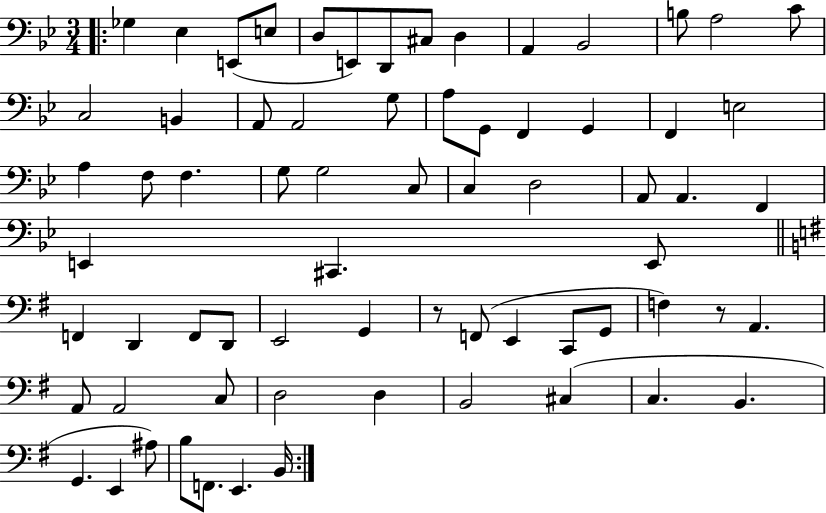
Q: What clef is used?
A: bass